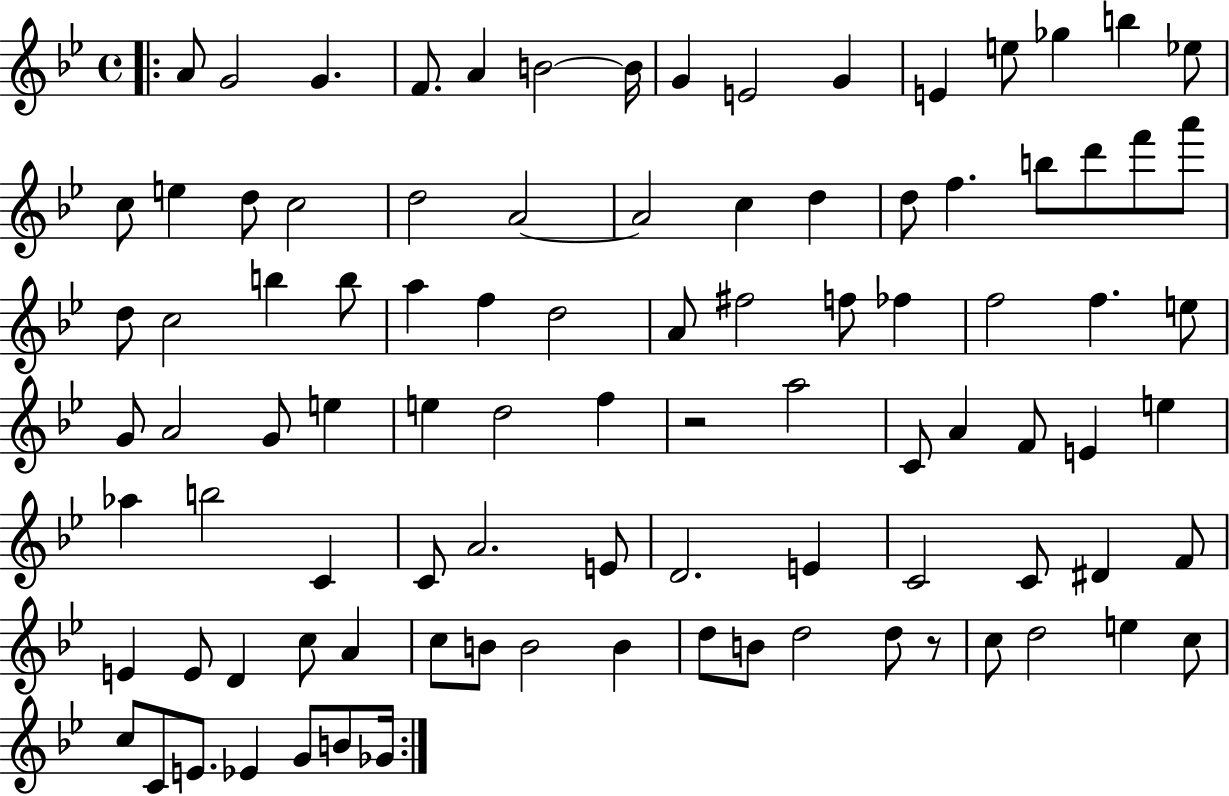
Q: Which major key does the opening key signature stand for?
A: Bb major